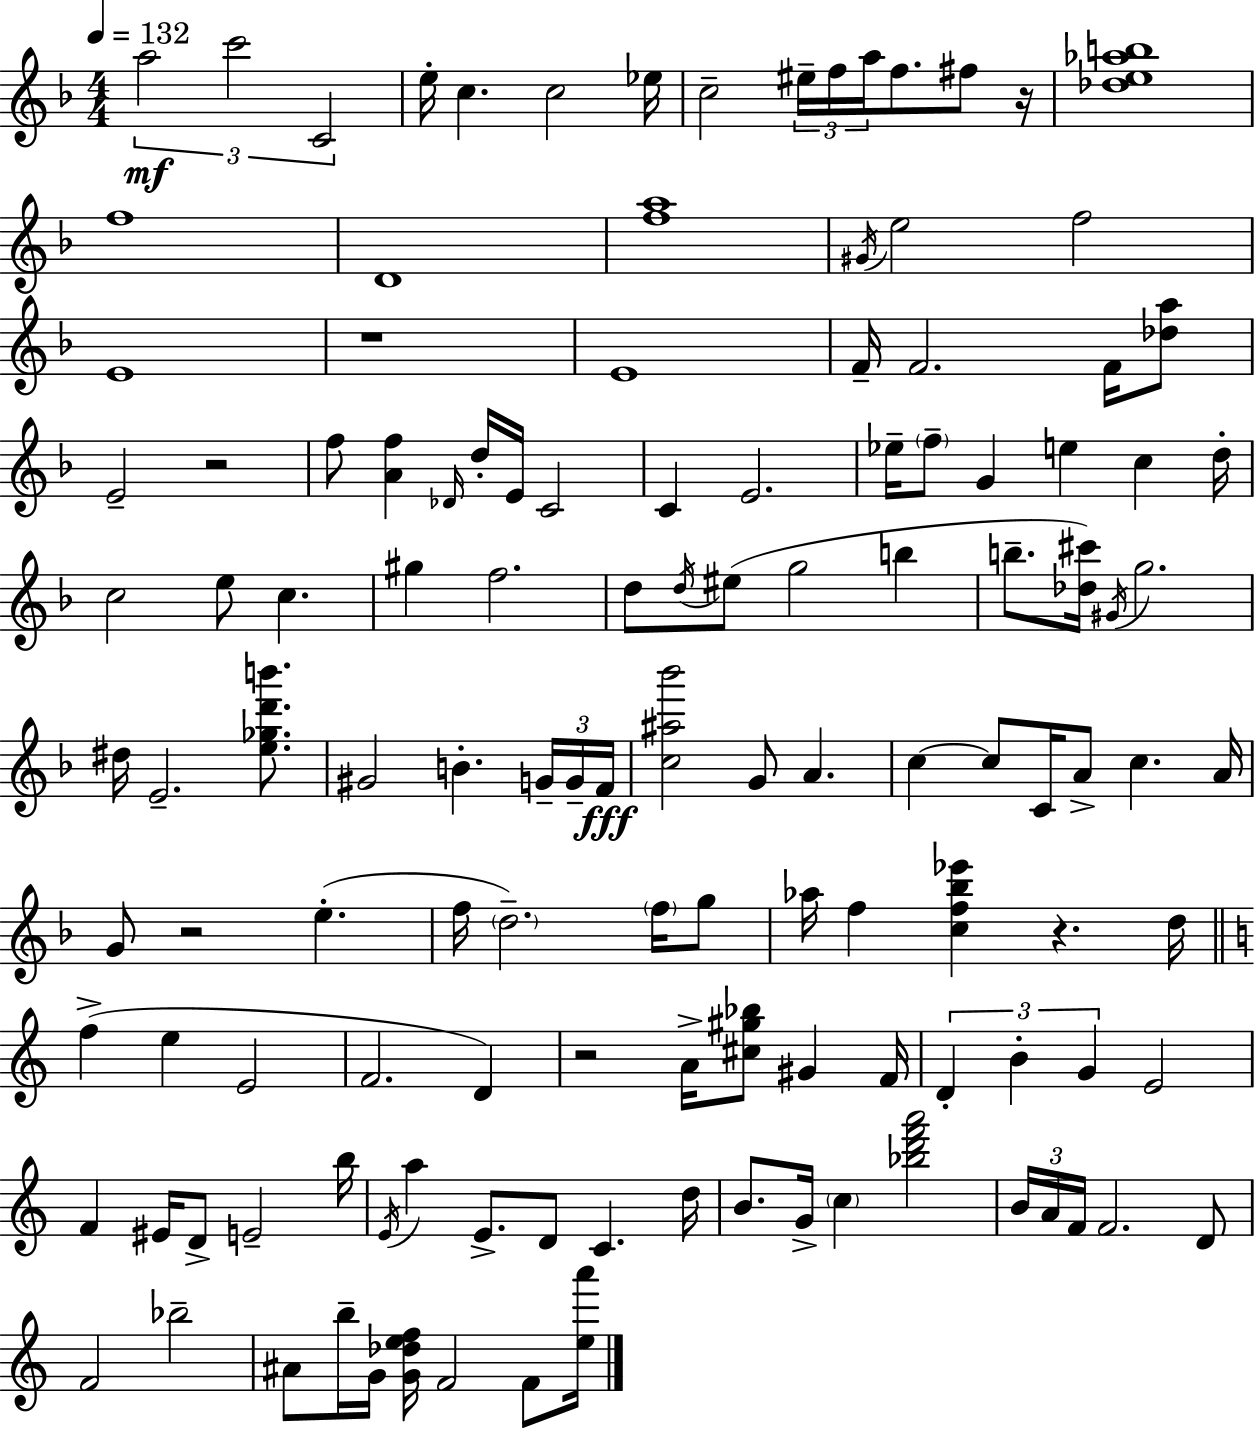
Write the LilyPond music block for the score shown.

{
  \clef treble
  \numericTimeSignature
  \time 4/4
  \key f \major
  \tempo 4 = 132
  \tuplet 3/2 { a''2\mf c'''2 c'2 } | e''16-. c''4. c''2 ees''16 | c''2-- \tuplet 3/2 { eis''16-- f''16 a''16 } f''8. fis''8 r16 | <des'' e'' aes'' b''>1 | \break f''1 | d'1 | <f'' a''>1 | \acciaccatura { gis'16 } e''2 f''2 | \break e'1 | r1 | e'1 | f'16-- f'2. f'16 <des'' a''>8 | \break e'2-- r2 | f''8 <a' f''>4 \grace { des'16 } d''16-. e'16 c'2 | c'4 e'2. | ees''16-- \parenthesize f''8-- g'4 e''4 c''4 d''16-. | \break c''2 e''8 c''4. | gis''4 f''2. | d''8 \acciaccatura { d''16 }( eis''8 g''2 b''4 | b''8.-- <des'' cis'''>16) \acciaccatura { gis'16 } g''2. | \break dis''16 e'2.-- <e'' ges'' d''' b'''>8. | gis'2 b'4.-. \tuplet 3/2 { g'16-- g'16-- f'16\fff } | <c'' ais'' bes'''>2 g'8 a'4. | c''4~ c''8 c'16 a'8-> c''4. a'16 | \break g'8 r2 e''4.-.( | f''16 \parenthesize d''2.--) \parenthesize f''16 g''8 | aes''16 f''4 <c'' f'' bes'' ees'''>4 r4. d''16 | \bar "||" \break \key c \major f''4->( e''4 e'2 | f'2. d'4) | r2 a'16-> <cis'' gis'' bes''>8 gis'4 f'16 | \tuplet 3/2 { d'4-. b'4-. g'4 } e'2 | \break f'4 eis'16 d'8-> e'2-- b''16 | \acciaccatura { e'16 } a''4 e'8.-> d'8 c'4. d''16 | b'8. g'16-> \parenthesize c''4 <bes'' d''' f''' a'''>2 | \tuplet 3/2 { b'16 a'16 f'16 } f'2. d'8 | \break f'2 bes''2-- | ais'8 b''16-- g'16 <g' des'' e'' f''>16 f'2 f'8 <e'' a'''>16 | \bar "|."
}